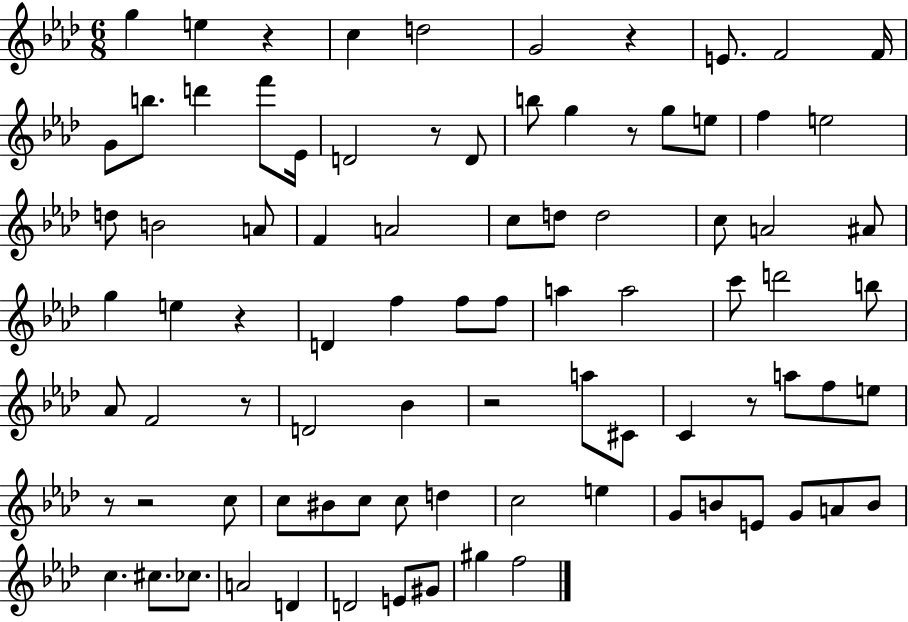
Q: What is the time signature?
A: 6/8